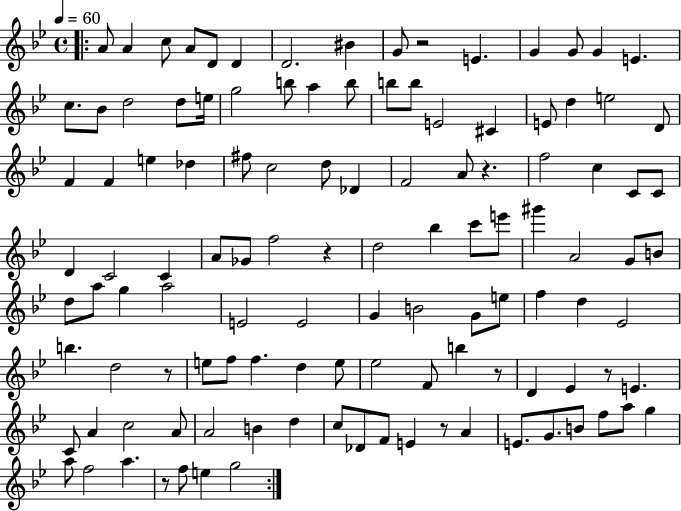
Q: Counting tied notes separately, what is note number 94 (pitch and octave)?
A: Db4